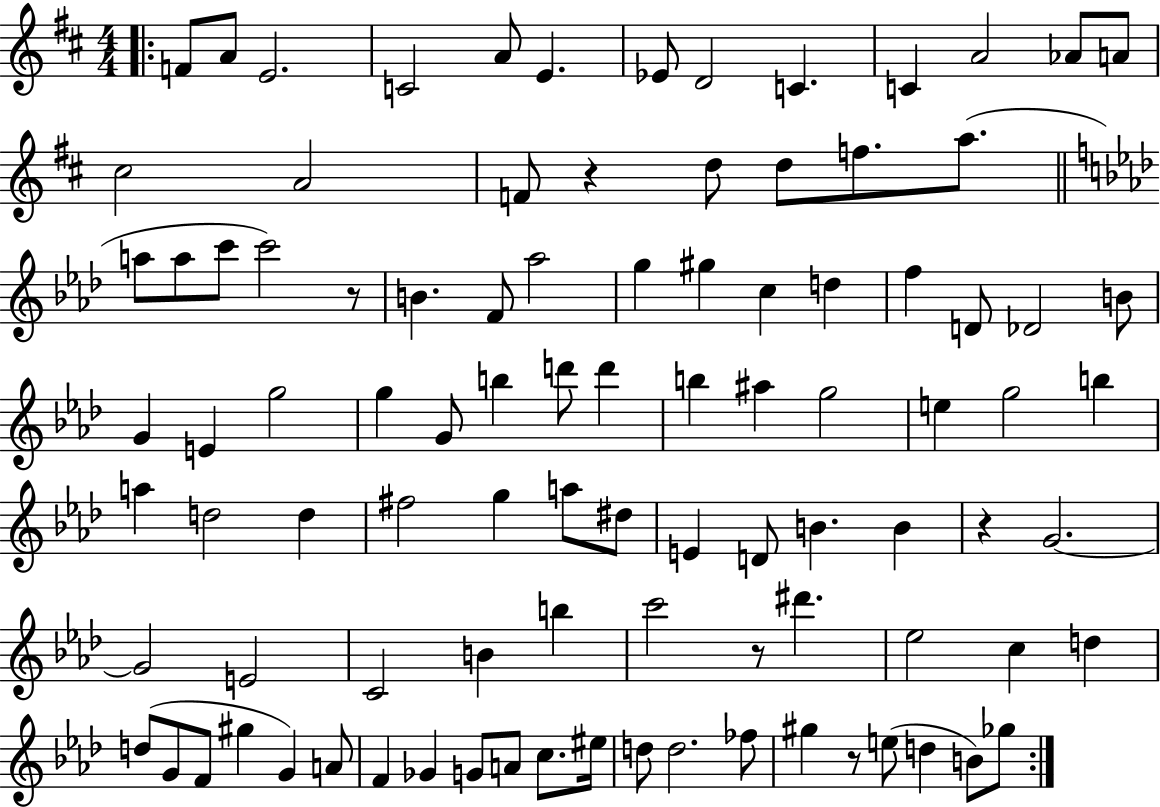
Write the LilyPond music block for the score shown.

{
  \clef treble
  \numericTimeSignature
  \time 4/4
  \key d \major
  \repeat volta 2 { \bar ".|:" f'8 a'8 e'2. | c'2 a'8 e'4. | ees'8 d'2 c'4. | c'4 a'2 aes'8 a'8 | \break cis''2 a'2 | f'8 r4 d''8 d''8 f''8. a''8.( | \bar "||" \break \key f \minor a''8 a''8 c'''8 c'''2) r8 | b'4. f'8 aes''2 | g''4 gis''4 c''4 d''4 | f''4 d'8 des'2 b'8 | \break g'4 e'4 g''2 | g''4 g'8 b''4 d'''8 d'''4 | b''4 ais''4 g''2 | e''4 g''2 b''4 | \break a''4 d''2 d''4 | fis''2 g''4 a''8 dis''8 | e'4 d'8 b'4. b'4 | r4 g'2.~ | \break g'2 e'2 | c'2 b'4 b''4 | c'''2 r8 dis'''4. | ees''2 c''4 d''4 | \break d''8( g'8 f'8 gis''4 g'4) a'8 | f'4 ges'4 g'8 a'8 c''8. eis''16 | d''8 d''2. fes''8 | gis''4 r8 e''8( d''4 b'8) ges''8 | \break }
}